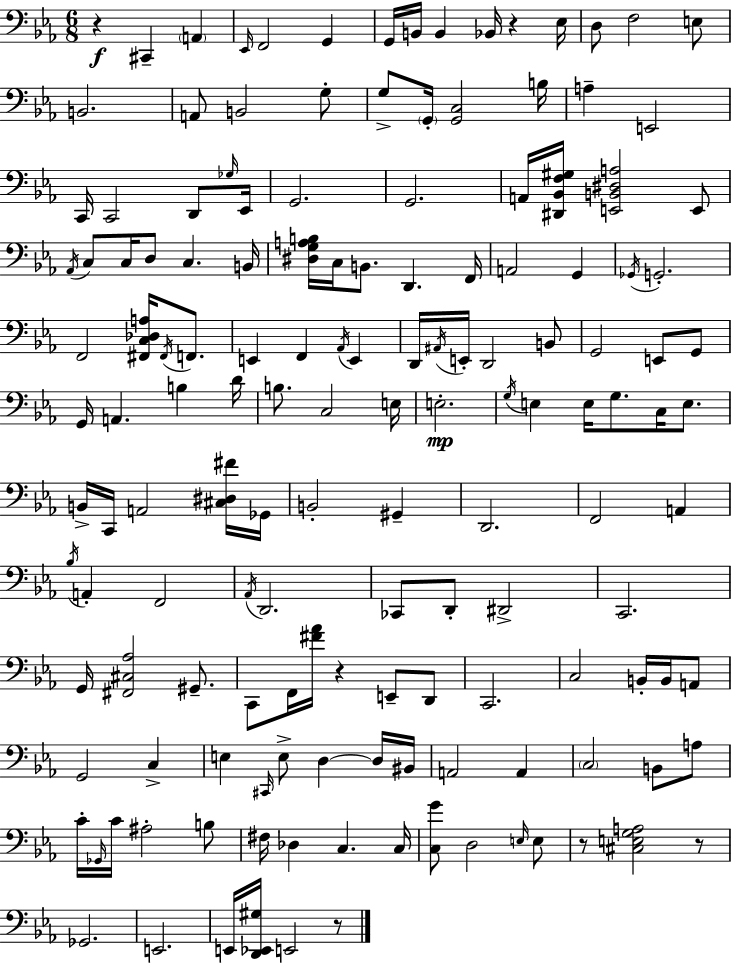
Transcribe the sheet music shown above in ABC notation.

X:1
T:
M:6/8
L:1/8
K:Eb clef=bass
!f!z2 !tenuto!^C,,2 =A,,2 | {E,,/2} F,,4 G,,2 | G,,/2 =B,,/2 =B,,2 _B,,/2 z2 E,/2 | D, F,4 =E, |
=B,,6 | =A,, =B,,4 .G, | !accent!G, .G,,/2 [G,,C,]4 =B,/2 | !tenuto!=A,2 =E,,4 |
C,,/2 C,,4 D,, {_G,/2} E,,/2 | G,,6 | G,,6 | =A,,/2 [^D,,B,,F,^G,]/2 [=E,,=B,,^D,=A,]4 =E,, |
{/A,,/2} C, C,/2 D, C,3 =B,,/2 | [^D,G,=A,=B,]/2 C,/2 =B,,3/2 =D,,3 F,,/2 | =A,,4 G,,2 | {/_G,,/2} .=G,,6 |
F,,4 [^F,,C,_D,=A,]/2 {/^F,,/2} =F,,3/2 | =E,,2 F,,2 {/A,,/2} =E,,2 | D,,/2 {/^A,,/2} .=E,,/2 D,,4 =B,, | G,,4 =E,, G,, |
G,,/2 =A,,3 =B,2 D/2 | =B,3/2 C,4 =E,/2 | !mp!.=E,6 | {/G,/2} =E,2 =E,/2 G,3/2 C,/2 =E,3/2 |
!accent!=B,,/2 C,,/2 =A,,4 [^C,^D,^F]/2 _G,,/2 | .=B,,4 !tenuto!^G,,2 | D,,6 | F,,4 =A,,2 |
{/B,/2} .=A,,2 F,,4 | {/A,,/2} D,,6 | _C,, .D,, !accent!^D,,4 | C,,6 |
G,,/2 [^F,,^C,A,]4 !tenuto!^G,,3/2 | C,, F,,/2 [^FA]/2 z2 !tenuto!=E,, D,, | C,,6 | C,4 .=B,,/2 =B,,/2 =A,, |
G,,4 !accent!C,2 | =E,2 {^C,,/2} !accent!=E, D,2- D,/2 ^B,,/2 | =A,,4 =A,,2 | C,4 =B,, =A, |
.C/2 {_G,,/2} C/2 .^A,4 =B, | ^F,/2 _D,2 C,3 C,/2 | [C,G] D,4 {=E,/2} =E, | z [^C,=E,G,=A,]4 z |
_G,,6 | =E,,6 | =E,,/2 [D,,_E,,^G,]/2 =E,,4 z |]